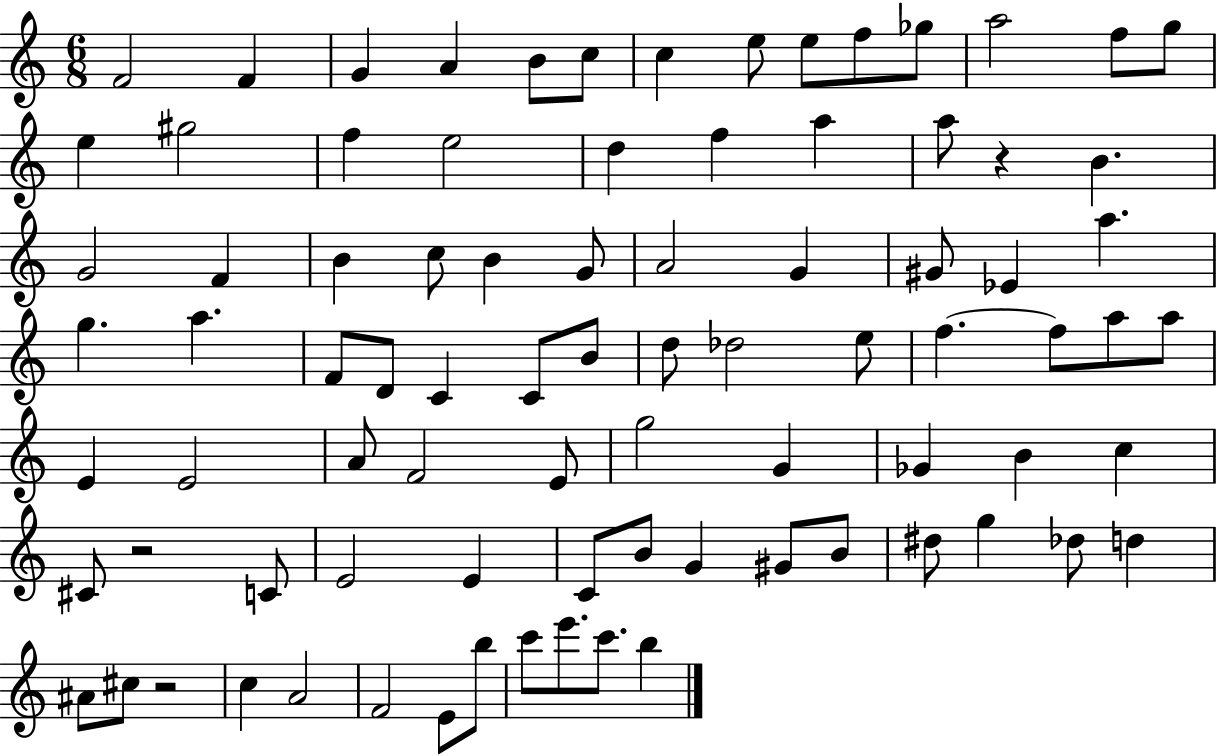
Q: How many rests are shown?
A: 3